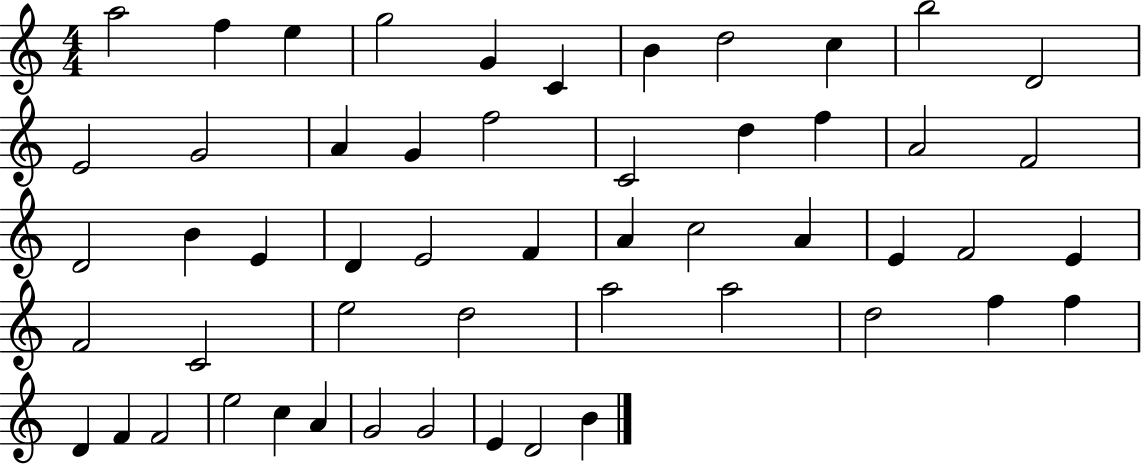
A5/h F5/q E5/q G5/h G4/q C4/q B4/q D5/h C5/q B5/h D4/h E4/h G4/h A4/q G4/q F5/h C4/h D5/q F5/q A4/h F4/h D4/h B4/q E4/q D4/q E4/h F4/q A4/q C5/h A4/q E4/q F4/h E4/q F4/h C4/h E5/h D5/h A5/h A5/h D5/h F5/q F5/q D4/q F4/q F4/h E5/h C5/q A4/q G4/h G4/h E4/q D4/h B4/q